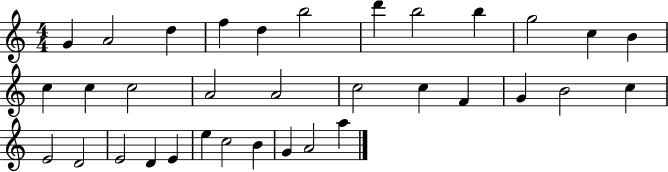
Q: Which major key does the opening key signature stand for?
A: C major